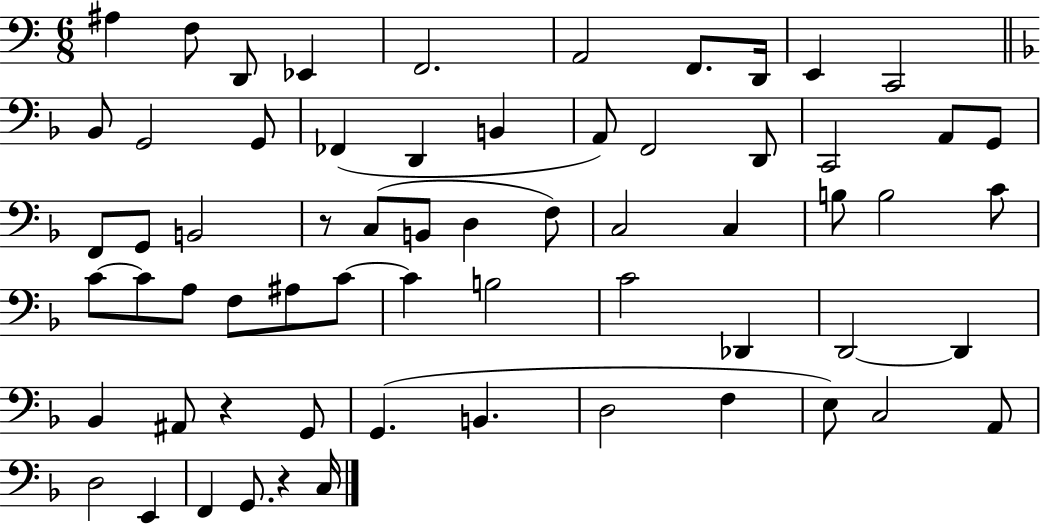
{
  \clef bass
  \numericTimeSignature
  \time 6/8
  \key c \major
  ais4 f8 d,8 ees,4 | f,2. | a,2 f,8. d,16 | e,4 c,2 | \break \bar "||" \break \key f \major bes,8 g,2 g,8 | fes,4( d,4 b,4 | a,8) f,2 d,8 | c,2 a,8 g,8 | \break f,8 g,8 b,2 | r8 c8( b,8 d4 f8) | c2 c4 | b8 b2 c'8 | \break c'8~ c'8 a8 f8 ais8 c'8~ | c'4 b2 | c'2 des,4 | d,2~ d,4 | \break bes,4 ais,8 r4 g,8 | g,4.( b,4. | d2 f4 | e8) c2 a,8 | \break d2 e,4 | f,4 g,8. r4 c16 | \bar "|."
}